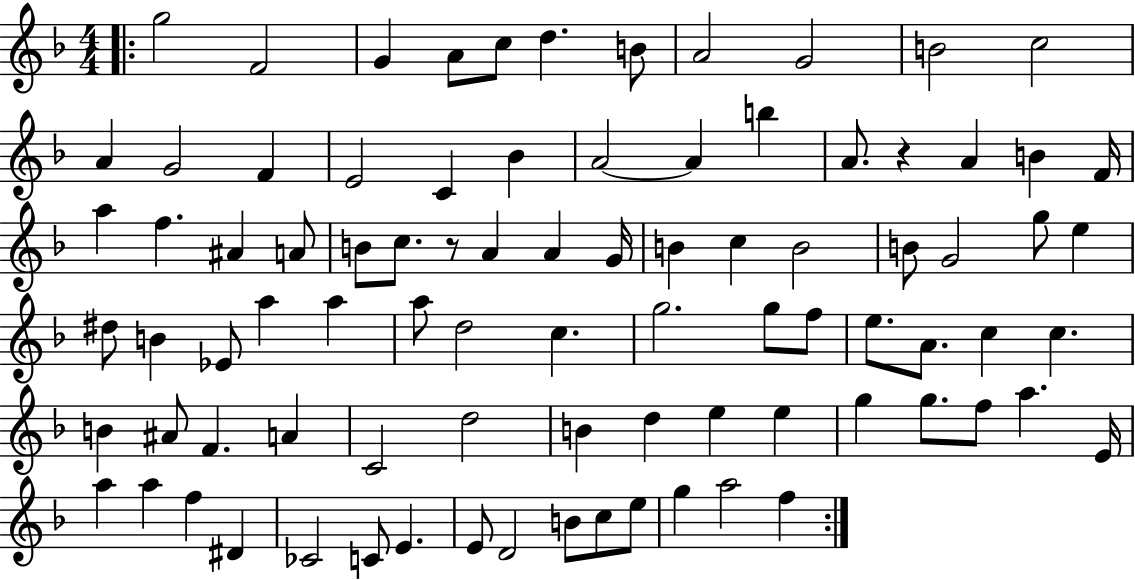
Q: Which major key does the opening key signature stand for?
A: F major